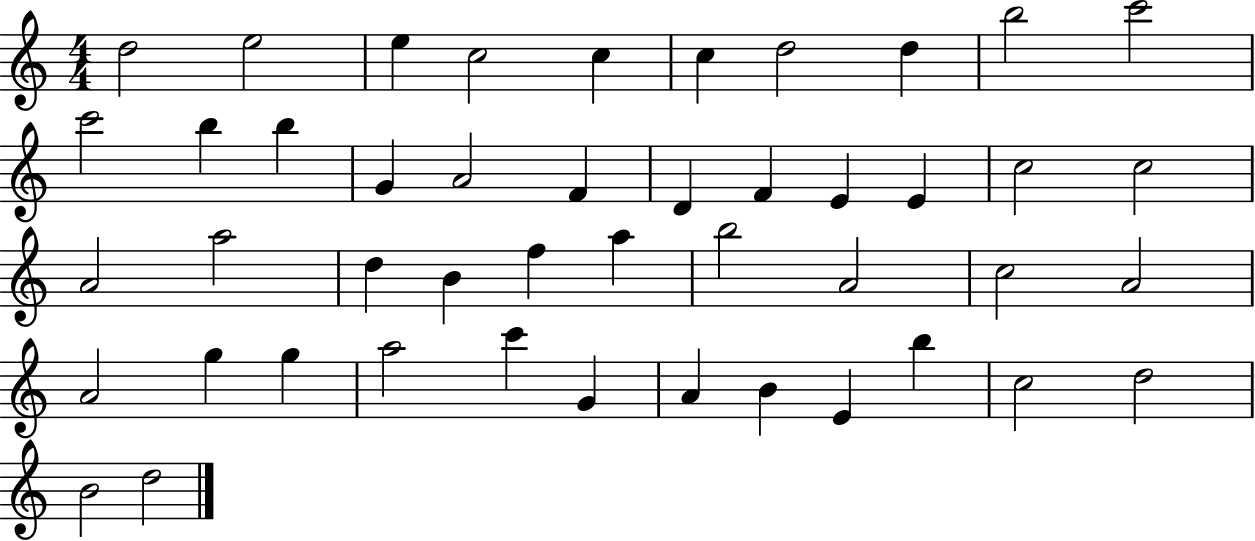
{
  \clef treble
  \numericTimeSignature
  \time 4/4
  \key c \major
  d''2 e''2 | e''4 c''2 c''4 | c''4 d''2 d''4 | b''2 c'''2 | \break c'''2 b''4 b''4 | g'4 a'2 f'4 | d'4 f'4 e'4 e'4 | c''2 c''2 | \break a'2 a''2 | d''4 b'4 f''4 a''4 | b''2 a'2 | c''2 a'2 | \break a'2 g''4 g''4 | a''2 c'''4 g'4 | a'4 b'4 e'4 b''4 | c''2 d''2 | \break b'2 d''2 | \bar "|."
}